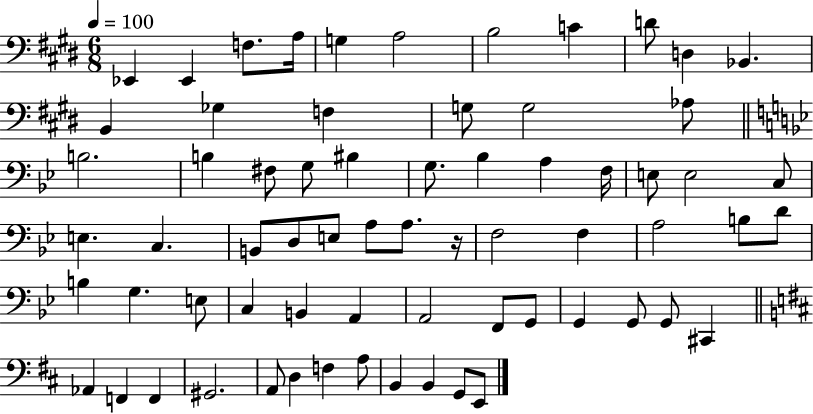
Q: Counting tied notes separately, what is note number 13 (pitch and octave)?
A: Gb3